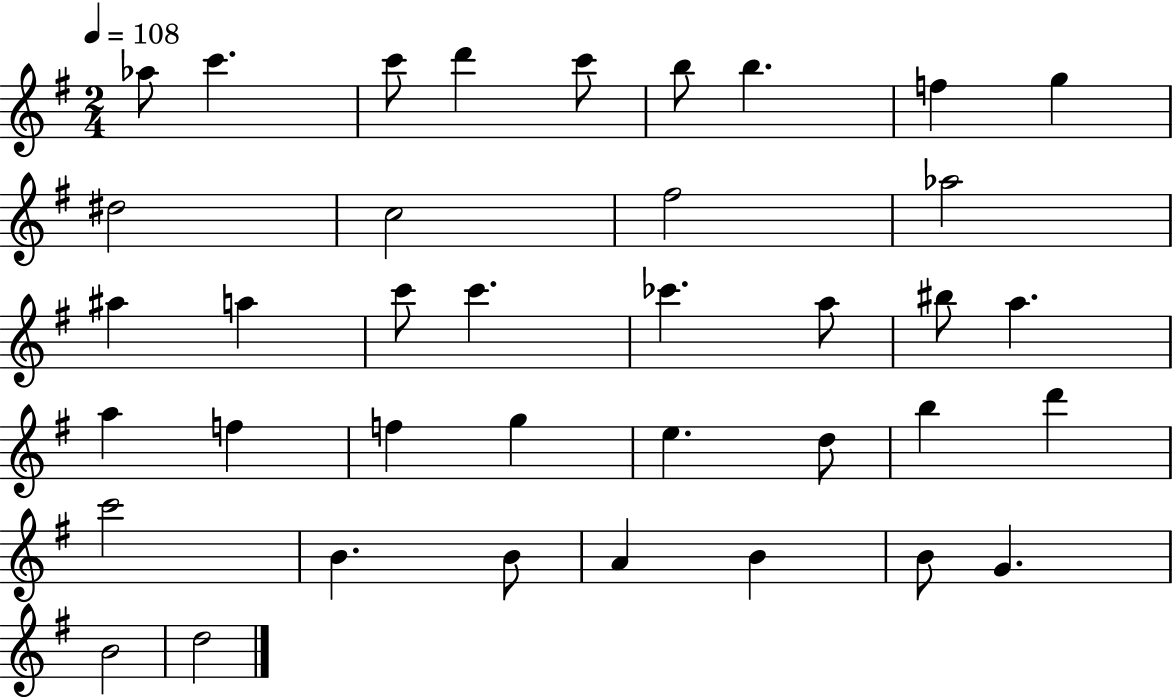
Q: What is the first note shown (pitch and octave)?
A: Ab5